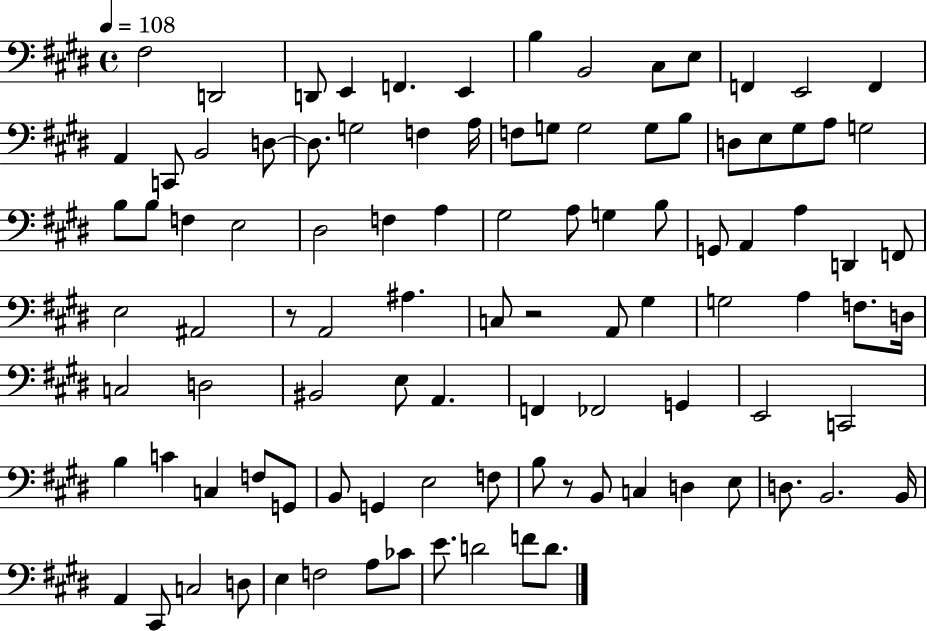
F#3/h D2/h D2/e E2/q F2/q. E2/q B3/q B2/h C#3/e E3/e F2/q E2/h F2/q A2/q C2/e B2/h D3/e D3/e. G3/h F3/q A3/s F3/e G3/e G3/h G3/e B3/e D3/e E3/e G#3/e A3/e G3/h B3/e B3/e F3/q E3/h D#3/h F3/q A3/q G#3/h A3/e G3/q B3/e G2/e A2/q A3/q D2/q F2/e E3/h A#2/h R/e A2/h A#3/q. C3/e R/h A2/e G#3/q G3/h A3/q F3/e. D3/s C3/h D3/h B#2/h E3/e A2/q. F2/q Fb2/h G2/q E2/h C2/h B3/q C4/q C3/q F3/e G2/e B2/e G2/q E3/h F3/e B3/e R/e B2/e C3/q D3/q E3/e D3/e. B2/h. B2/s A2/q C#2/e C3/h D3/e E3/q F3/h A3/e Cb4/e E4/e. D4/h F4/e D4/e.